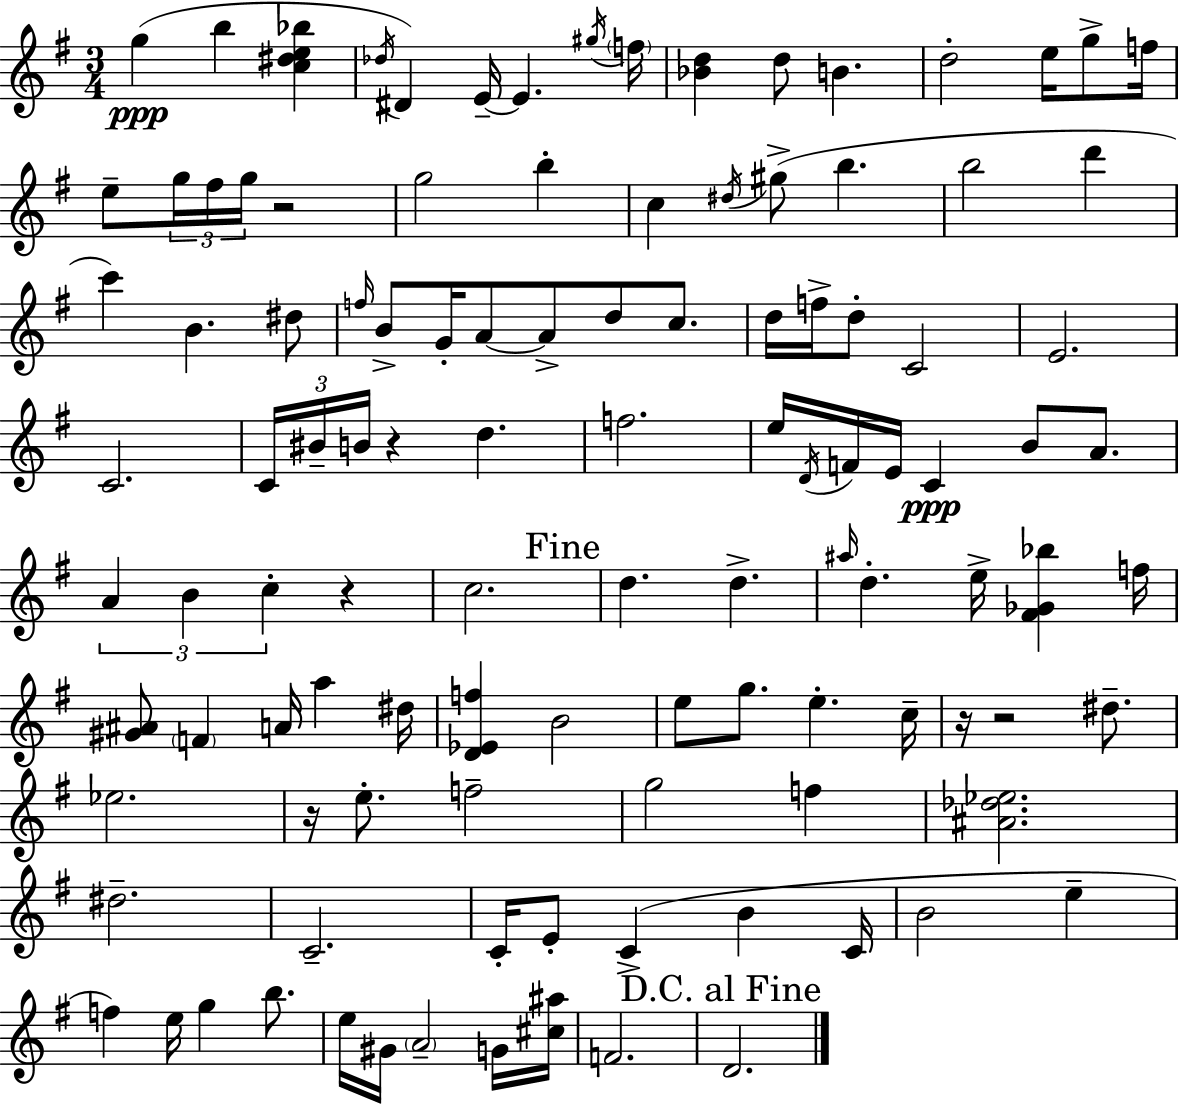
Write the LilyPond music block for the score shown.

{
  \clef treble
  \numericTimeSignature
  \time 3/4
  \key g \major
  g''4(\ppp b''4 <c'' dis'' e'' bes''>4 | \acciaccatura { des''16 }) dis'4 e'16--~ e'4. \acciaccatura { gis''16 } \parenthesize f''16 | <bes' d''>4 d''8 b'4. | d''2-. e''16 g''8-> f''16 | \break e''8-- \tuplet 3/2 { g''16 fis''16 g''16 } r2 | g''2 b''4-. | c''4 \acciaccatura { dis''16 } gis''8->( b''4. | b''2 d'''4 | \break c'''4) b'4. dis''8 | \grace { f''16 } b'8-> g'16-. a'8~ a'8-> d''8 c''8. | d''16 f''16-> d''8-. c'2 | e'2. | \break c'2. | \tuplet 3/2 { c'16 bis'16-- b'16 } r4 d''4. | f''2. | e''16 \acciaccatura { d'16 } f'16 e'16 c'4\ppp b'8 a'8. | \break \tuplet 3/2 { a'4 b'4 c''4-. } r4 | c''2. | \once \override Score.RehearsalMark.break-visibility = #begin-of-line-invisible \once \override Score.RehearsalMark.self-alignment-X = #RIGHT \mark "Fine" d''4. d''4.-> | \grace { ais''16 } d''4.-. e''16-> <fis' ges' bes''>4 f''16 | \break <gis' ais'>8 \parenthesize f'4 a'16 a''4 dis''16 | <d' ees' f''>4 b'2 | e''8 g''8. e''4.-. c''16-- | r16 r2 dis''8.-- | \break ees''2. | r16 e''8.-. f''2-- | g''2 f''4 | <ais' des'' ees''>2. | \break dis''2.-- | c'2.-- | c'16-. e'8-. c'4->( b'4 c'16 | b'2 e''4-- | \break f''4) e''16 g''4 b''8. | e''16 gis'16 \parenthesize a'2-- g'16 <cis'' ais''>16 | f'2. | d'2. | \break \once \override Score.RehearsalMark.break-visibility = #begin-of-line-invisible \once \override Score.RehearsalMark.self-alignment-X = #RIGHT \mark "D.C. al Fine" \bar "|."
}